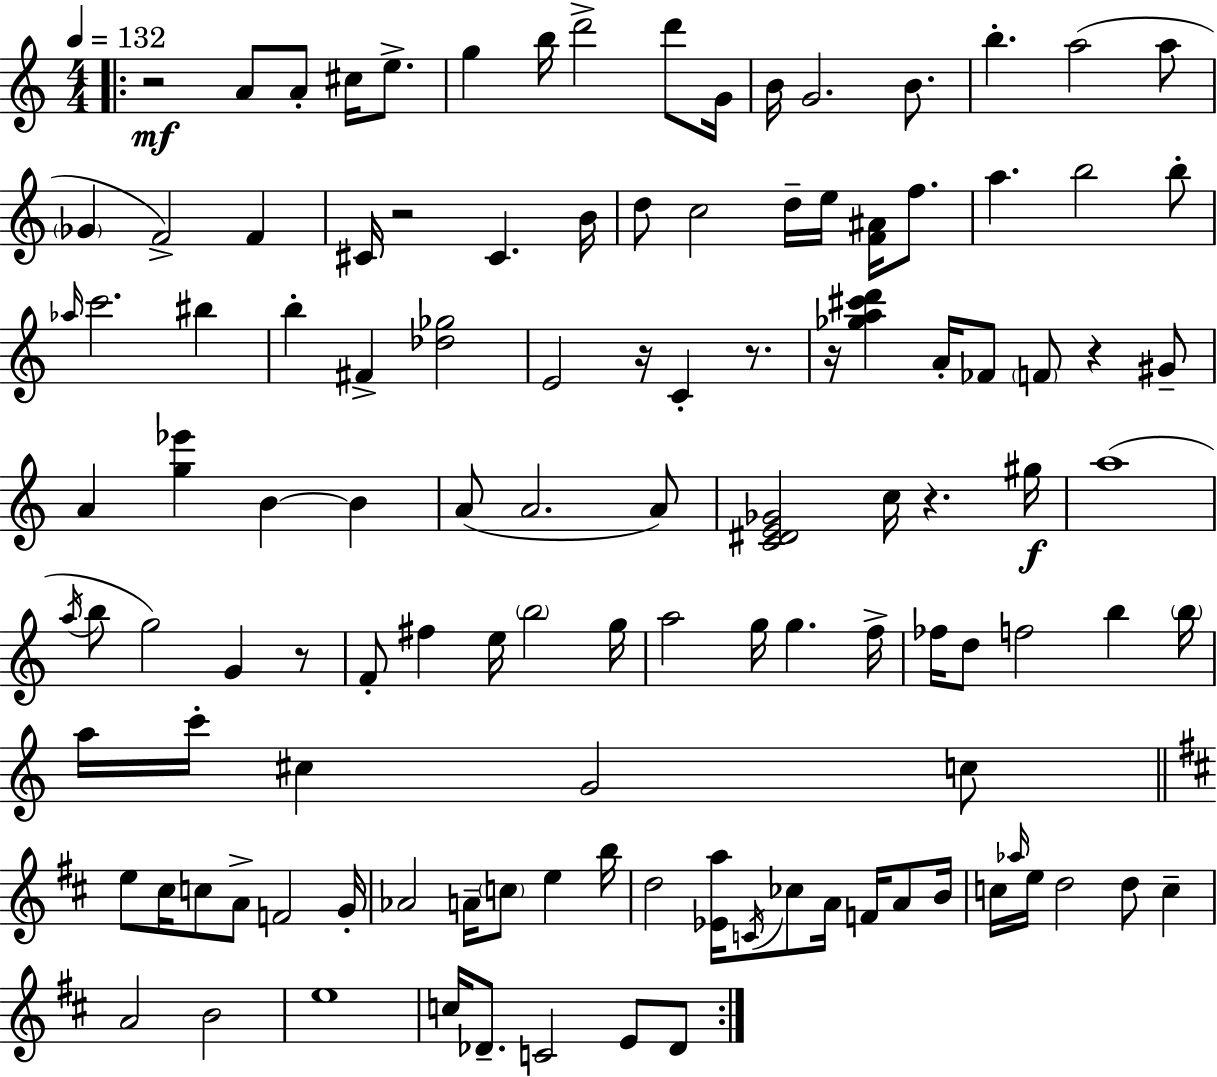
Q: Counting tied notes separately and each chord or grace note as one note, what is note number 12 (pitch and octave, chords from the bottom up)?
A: B4